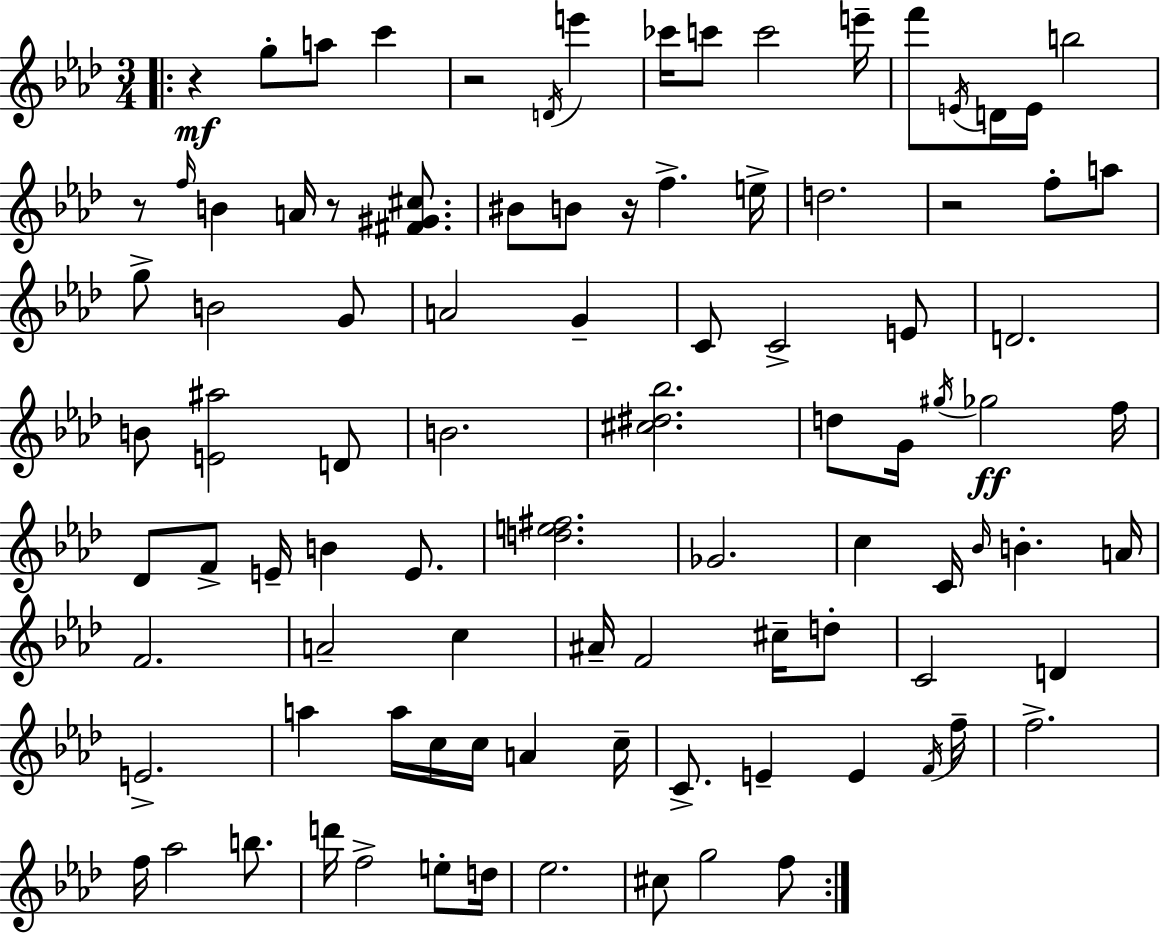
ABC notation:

X:1
T:
M:3/4
L:1/8
K:Ab
|: !mf!z2 .g =a c'2 | z4 {/=D/2} =e'2 | _c'/2 =c' =c'4 !tenuto!=e'/2 | f' {/=E/2} =D/2 =E/2 =b4 |
z {f/2} =B2 =A/2 z [^F^G^c]3/2 | ^B =B z/2 !accent!f3 !accent!=e/2 | =d6 | z4 .f =a |
!accent!g =B4 G | =A4 !tenuto!G2 | C !accent!C4 =E | =D6 |
=B [=E^a]4 =D | =B6 | [^c^db]6 | =d G/2 {/^g/2} !ff!_g4 f/2 |
D !accent!F !tenuto!=E/2 =B2 =E3/2 | [=d=e^f]6 | _G6 | c2 C/2 {B/2} .=B3 =A/2 |
F6 | !tenuto!=A4 c2 | !tenuto!^A/2 F4 !tenuto!^c/2 .=d | C4 =D2 |
!accent!=E6 | =a2 =a/2 c/2 c/2 =A2 !tenuto!c/2 | !accent!C3/2 !tenuto!=E2 =E2 {/F/2} !tenuto!f/2 | !accent!f6 |
f/2 a4 =b3/2 | =d'/2 !accent!f4 .=e =d/2 | e6 | ^c g4 f :|